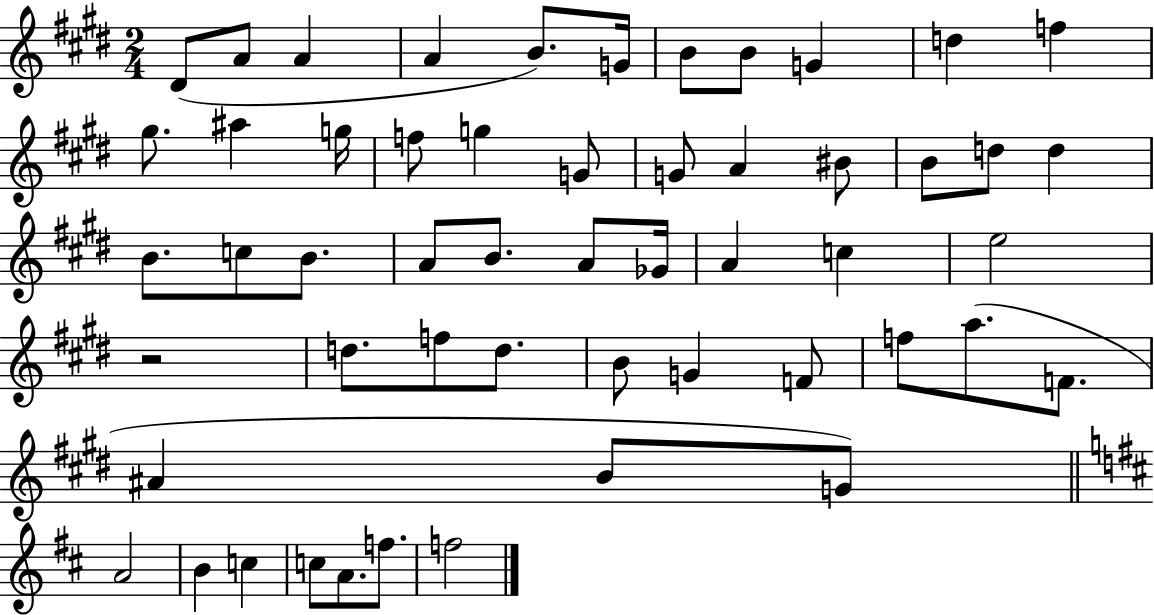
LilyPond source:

{
  \clef treble
  \numericTimeSignature
  \time 2/4
  \key e \major
  dis'8( a'8 a'4 | a'4 b'8.) g'16 | b'8 b'8 g'4 | d''4 f''4 | \break gis''8. ais''4 g''16 | f''8 g''4 g'8 | g'8 a'4 bis'8 | b'8 d''8 d''4 | \break b'8. c''8 b'8. | a'8 b'8. a'8 ges'16 | a'4 c''4 | e''2 | \break r2 | d''8. f''8 d''8. | b'8 g'4 f'8 | f''8 a''8.( f'8. | \break ais'4 b'8 g'8) | \bar "||" \break \key d \major a'2 | b'4 c''4 | c''8 a'8. f''8. | f''2 | \break \bar "|."
}